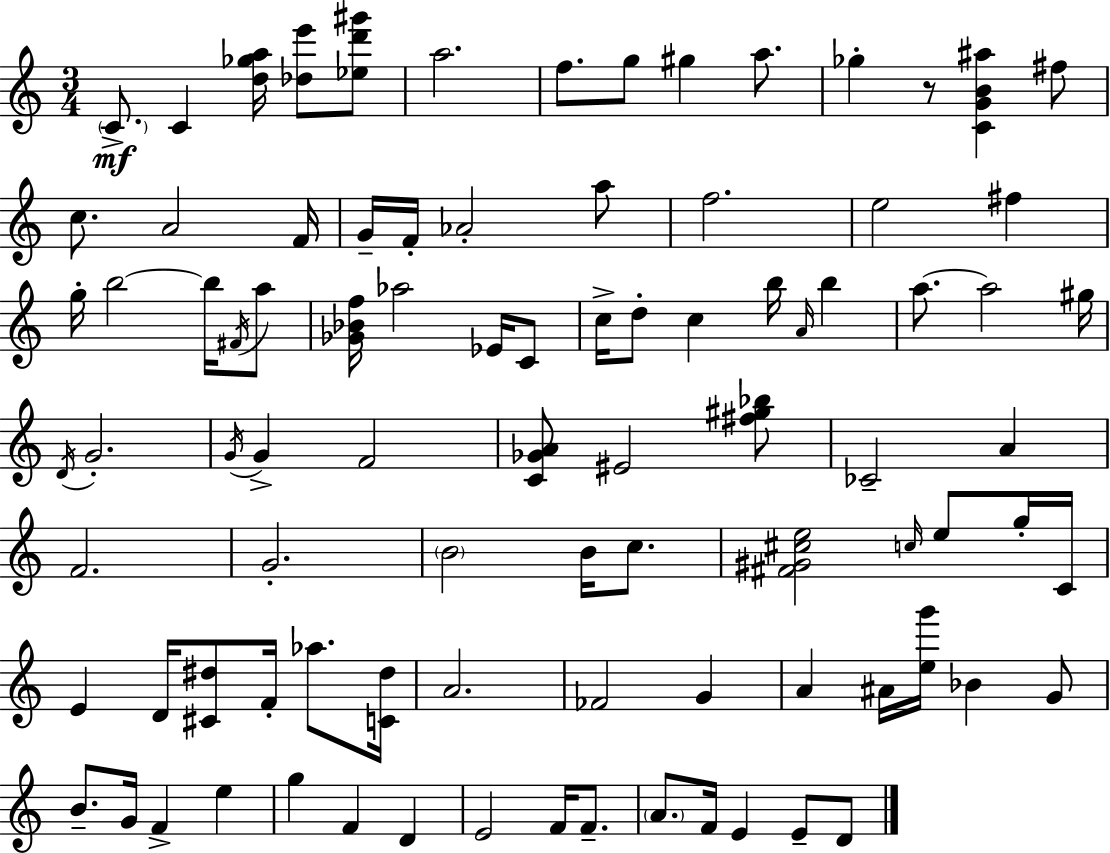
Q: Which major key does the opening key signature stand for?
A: C major